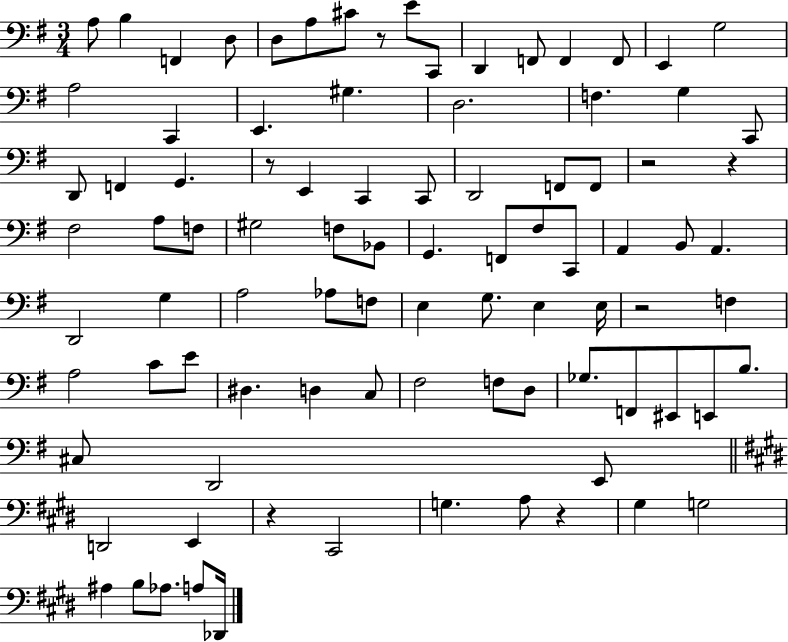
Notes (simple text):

A3/e B3/q F2/q D3/e D3/e A3/e C#4/e R/e E4/e C2/e D2/q F2/e F2/q F2/e E2/q G3/h A3/h C2/q E2/q. G#3/q. D3/h. F3/q. G3/q C2/e D2/e F2/q G2/q. R/e E2/q C2/q C2/e D2/h F2/e F2/e R/h R/q F#3/h A3/e F3/e G#3/h F3/e Bb2/e G2/q. F2/e F#3/e C2/e A2/q B2/e A2/q. D2/h G3/q A3/h Ab3/e F3/e E3/q G3/e. E3/q E3/s R/h F3/q A3/h C4/e E4/e D#3/q. D3/q C3/e F#3/h F3/e D3/e Gb3/e. F2/e E#2/e E2/e B3/e. C#3/e D2/h E2/e D2/h E2/q R/q C#2/h G3/q. A3/e R/q G#3/q G3/h A#3/q B3/e Ab3/e. A3/e Db2/s